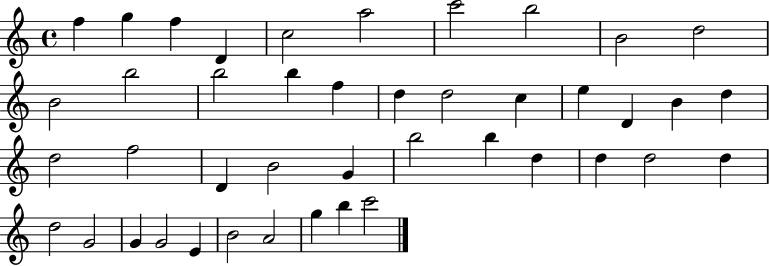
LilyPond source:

{
  \clef treble
  \time 4/4
  \defaultTimeSignature
  \key c \major
  f''4 g''4 f''4 d'4 | c''2 a''2 | c'''2 b''2 | b'2 d''2 | \break b'2 b''2 | b''2 b''4 f''4 | d''4 d''2 c''4 | e''4 d'4 b'4 d''4 | \break d''2 f''2 | d'4 b'2 g'4 | b''2 b''4 d''4 | d''4 d''2 d''4 | \break d''2 g'2 | g'4 g'2 e'4 | b'2 a'2 | g''4 b''4 c'''2 | \break \bar "|."
}